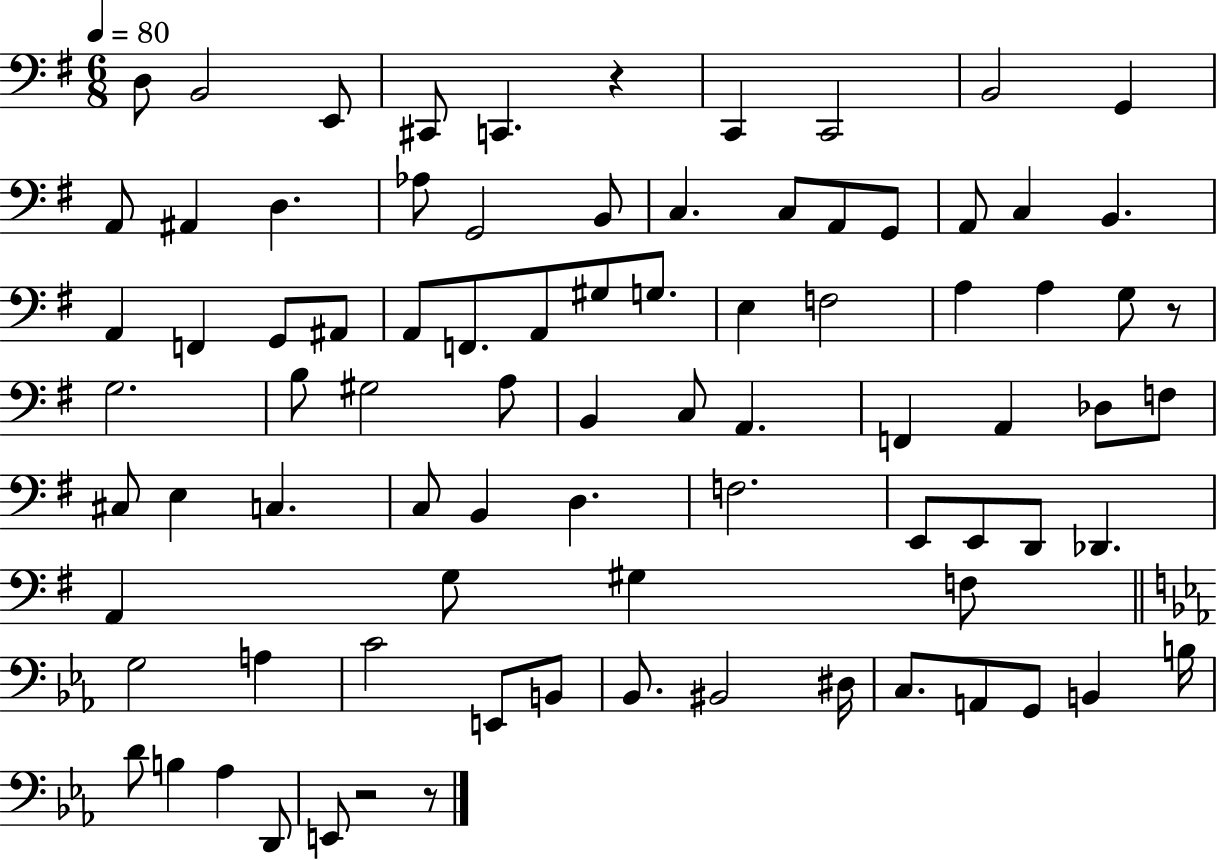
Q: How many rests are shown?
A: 4